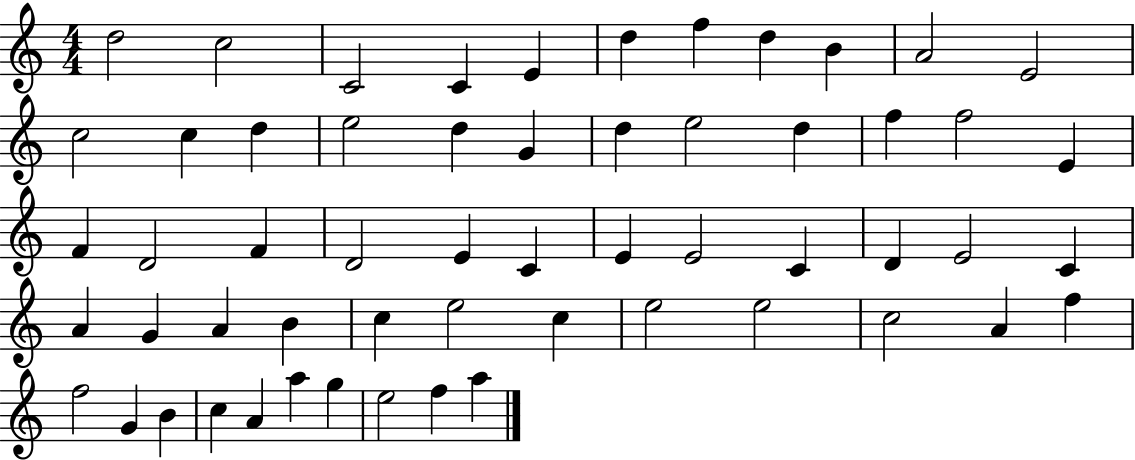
{
  \clef treble
  \numericTimeSignature
  \time 4/4
  \key c \major
  d''2 c''2 | c'2 c'4 e'4 | d''4 f''4 d''4 b'4 | a'2 e'2 | \break c''2 c''4 d''4 | e''2 d''4 g'4 | d''4 e''2 d''4 | f''4 f''2 e'4 | \break f'4 d'2 f'4 | d'2 e'4 c'4 | e'4 e'2 c'4 | d'4 e'2 c'4 | \break a'4 g'4 a'4 b'4 | c''4 e''2 c''4 | e''2 e''2 | c''2 a'4 f''4 | \break f''2 g'4 b'4 | c''4 a'4 a''4 g''4 | e''2 f''4 a''4 | \bar "|."
}